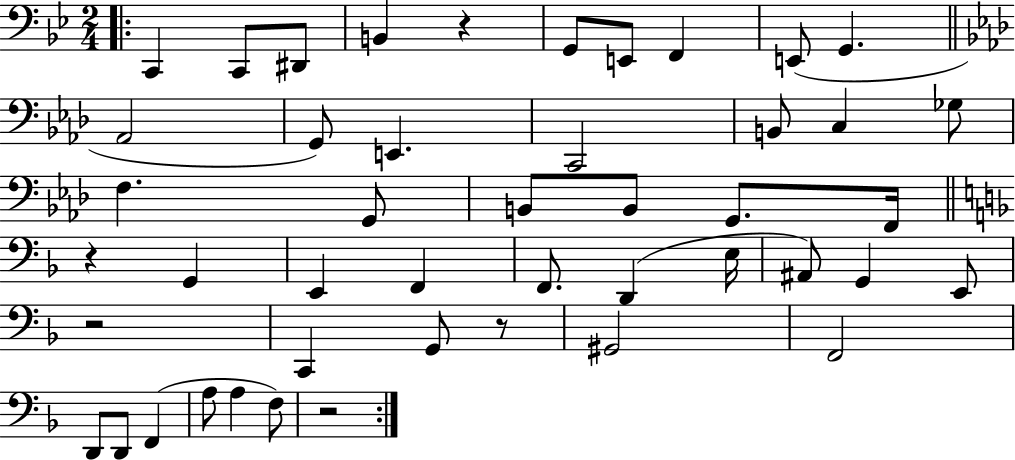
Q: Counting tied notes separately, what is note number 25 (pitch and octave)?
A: F2